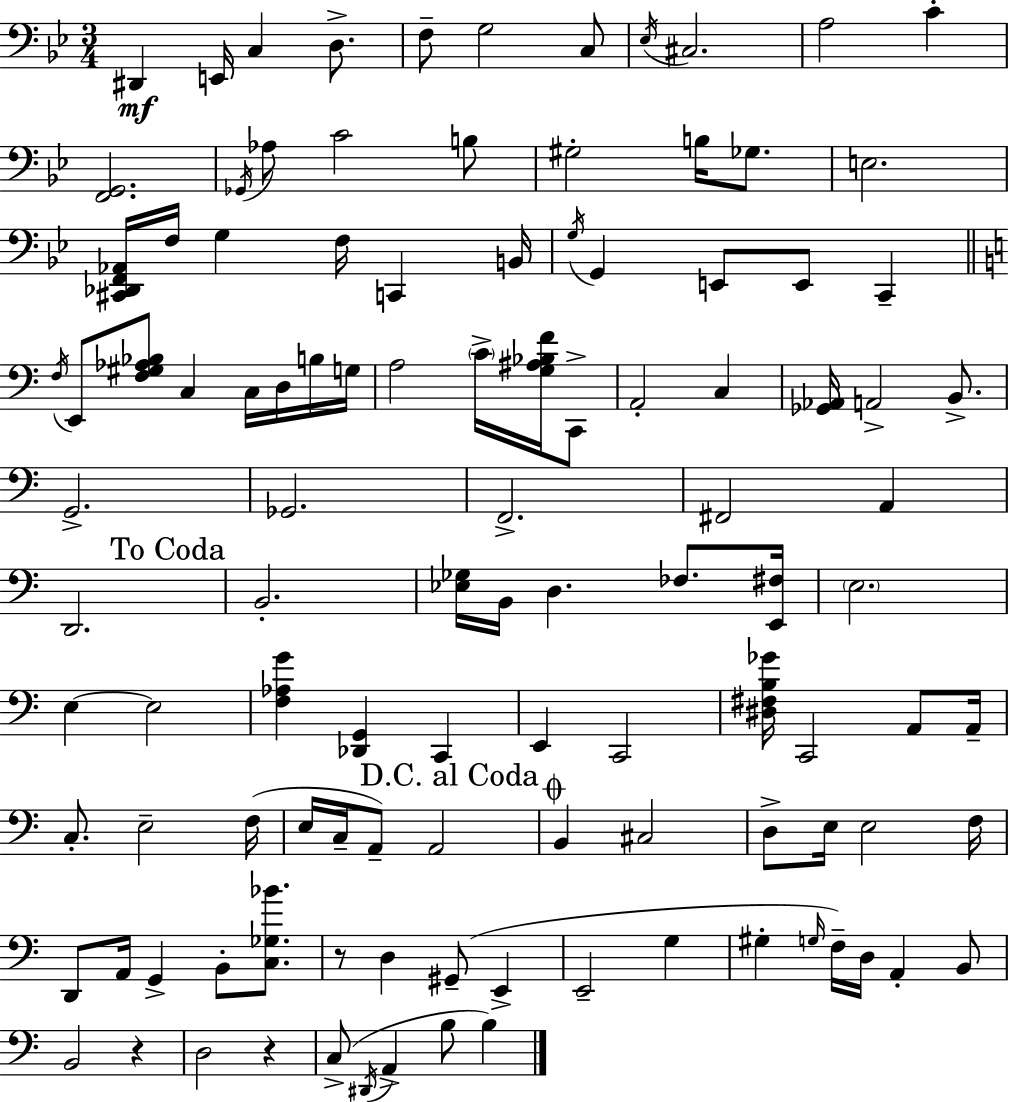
X:1
T:
M:3/4
L:1/8
K:Gm clef=bass
!mf!^D,,2 =E,,/2 C,2 !accent!=D,3/2 | !tenuto!F, G,4 C, | {/E,/2} ^C,6 | A,4 .C2 |
[F,,G,,]6 | {/_G,,/2} _A, C4 =B, | .^G,4 =B,/2 _G,3/2 | =E,6 |
[^C,,_D,,F,,_A,,]/2 F,/2 G,2 F,/2 =C,,2 =B,,/2 | {/G,/2} G,,2 =E,, =E,, !tenuto!C,,2 ||
K:Am clef=bass
{/F,/2} E,, [F,^G,_A,_B,] C,2 C,/2 D,/2 =B,/2 =G,/2 | A,4 !accent!C/2 [G,^A,_B,F]/2 !accent!C,, | .A,,4 C,2 | [_G,,_A,,]/2 !accent!=A,,4 !accent!B,,3/2 |
!accent!G,,6 | _G,,6 | !accent!F,,6 | ^F,,4 A,,2 |
D,,6 "^To Coda"| .B,,6 | [_E,_G,]/2 B,,/2 D,3 _F,3/2 [=E,,^F,]/2 | E,6 |
E,2- E,4 | [F,_A,G]2 [_D,,G,,]2 C,,2 | E,,2 C,,4 | [^D,^F,B,_G]/2 C,,4 A,, !tenuto!A,,/2 |
.C,3/2 !tenuto!E,4 (F,/2 | E,/2 !tenuto!C,/2 !tenuto!A,,) A,,4 "^D.C. al Coda"| !coda!B,,2 ^C,4 | !accent!D, E,/2 E,4 F,/2 |
D,, A,,/2 !accent!G,,2 .B,, [C,_G,_B]3/2 | z D,2 (!tenuto!^G,, !accent!E,,2 | !tenuto!E,,4 G,2 | .^G,2 {=G,/2} !tenuto!F,/2) D,/2 .A,,2 B,, |
B,,4 z2 | D,4 z2 | (!accent!C, {/^D,,/2} !accent!A,,2 B, B,2) |]